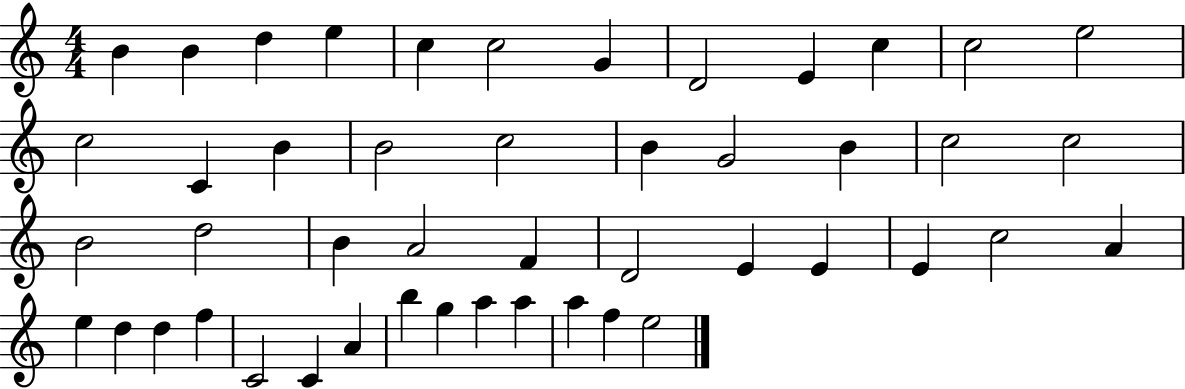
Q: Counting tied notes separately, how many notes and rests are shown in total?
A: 47